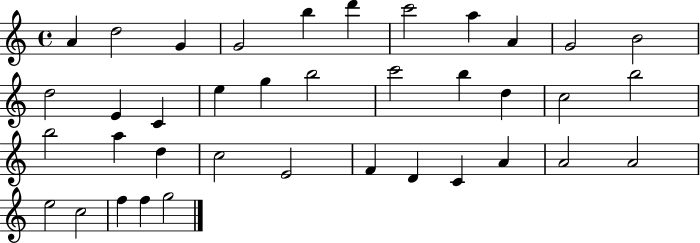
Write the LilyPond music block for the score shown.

{
  \clef treble
  \time 4/4
  \defaultTimeSignature
  \key c \major
  a'4 d''2 g'4 | g'2 b''4 d'''4 | c'''2 a''4 a'4 | g'2 b'2 | \break d''2 e'4 c'4 | e''4 g''4 b''2 | c'''2 b''4 d''4 | c''2 b''2 | \break b''2 a''4 d''4 | c''2 e'2 | f'4 d'4 c'4 a'4 | a'2 a'2 | \break e''2 c''2 | f''4 f''4 g''2 | \bar "|."
}